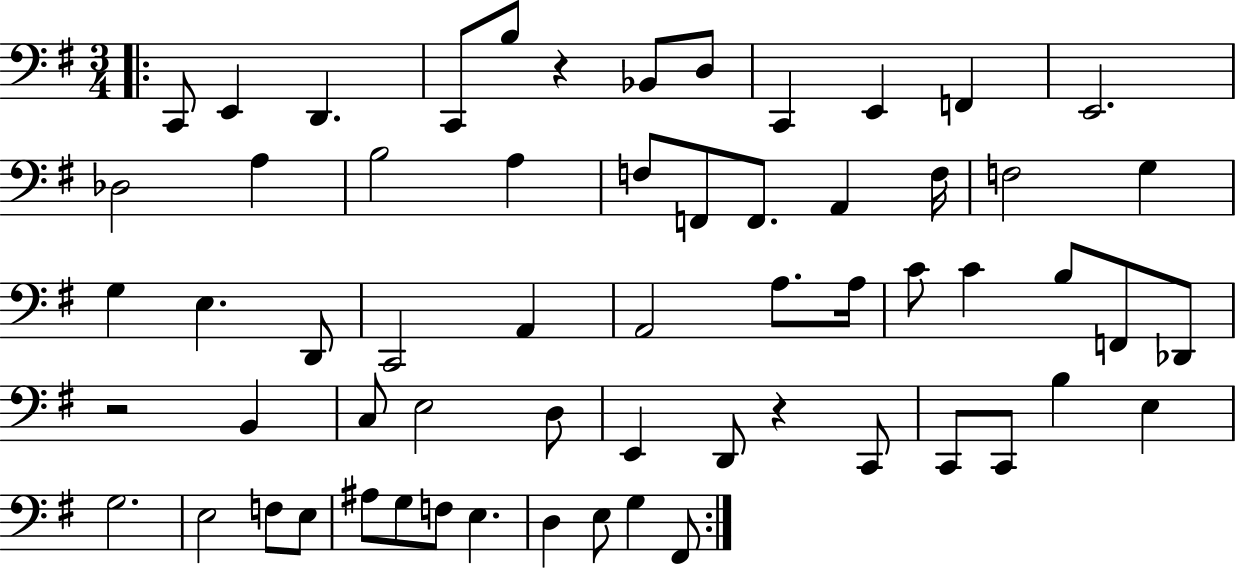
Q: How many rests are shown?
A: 3